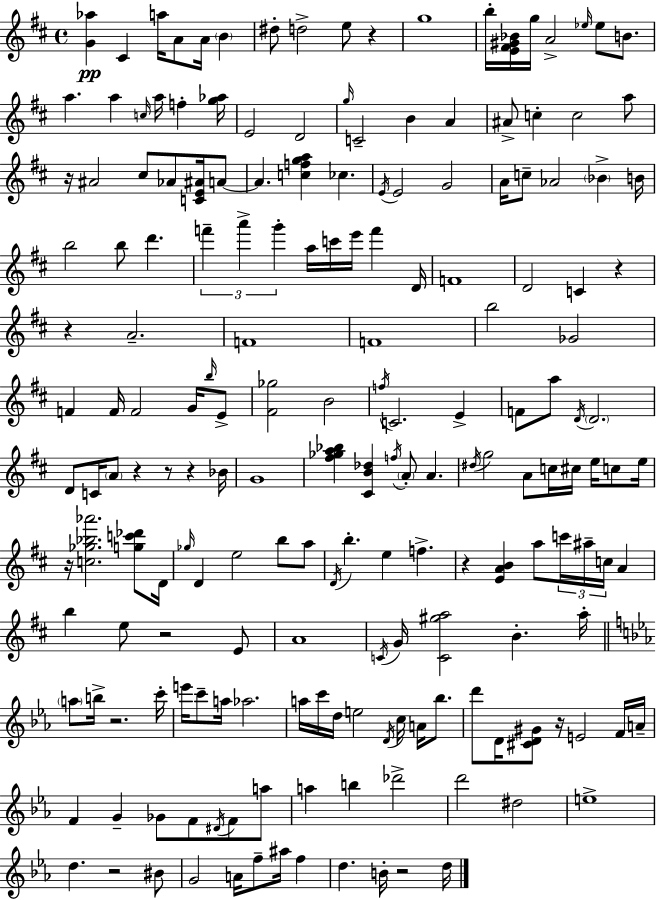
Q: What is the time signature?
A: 4/4